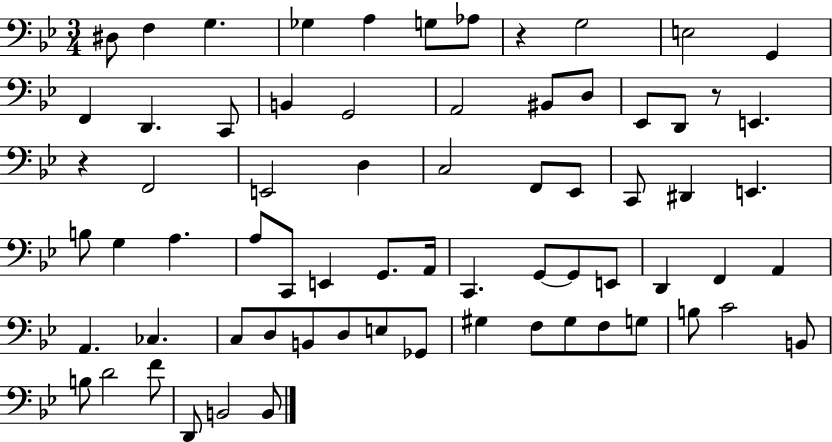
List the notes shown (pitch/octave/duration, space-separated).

D#3/e F3/q G3/q. Gb3/q A3/q G3/e Ab3/e R/q G3/h E3/h G2/q F2/q D2/q. C2/e B2/q G2/h A2/h B#2/e D3/e Eb2/e D2/e R/e E2/q. R/q F2/h E2/h D3/q C3/h F2/e Eb2/e C2/e D#2/q E2/q. B3/e G3/q A3/q. A3/e C2/e E2/q G2/e. A2/s C2/q. G2/e G2/e E2/e D2/q F2/q A2/q A2/q. Cb3/q. C3/e D3/e B2/e D3/e E3/e Gb2/e G#3/q F3/e G#3/e F3/e G3/e B3/e C4/h B2/e B3/e D4/h F4/e D2/e B2/h B2/e